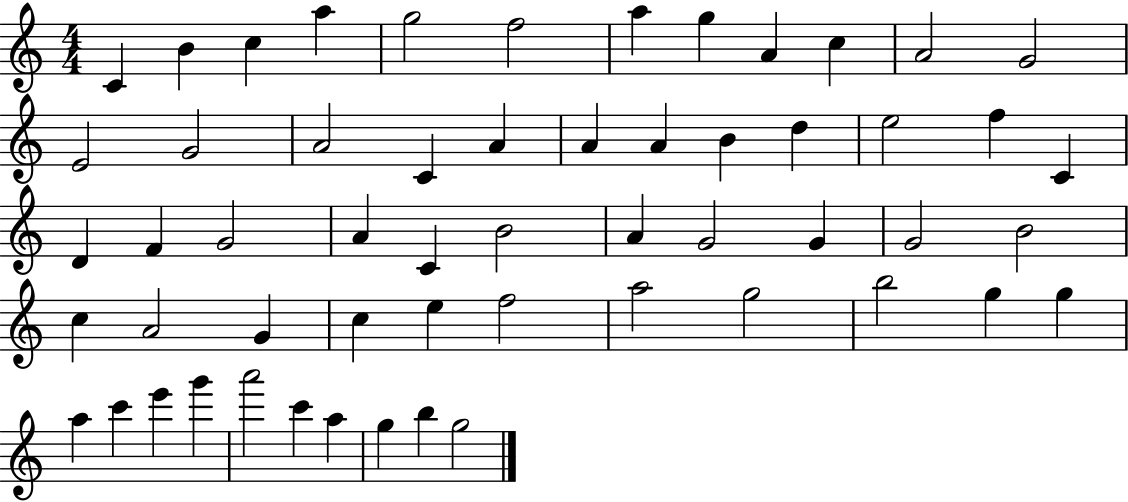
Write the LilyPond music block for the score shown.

{
  \clef treble
  \numericTimeSignature
  \time 4/4
  \key c \major
  c'4 b'4 c''4 a''4 | g''2 f''2 | a''4 g''4 a'4 c''4 | a'2 g'2 | \break e'2 g'2 | a'2 c'4 a'4 | a'4 a'4 b'4 d''4 | e''2 f''4 c'4 | \break d'4 f'4 g'2 | a'4 c'4 b'2 | a'4 g'2 g'4 | g'2 b'2 | \break c''4 a'2 g'4 | c''4 e''4 f''2 | a''2 g''2 | b''2 g''4 g''4 | \break a''4 c'''4 e'''4 g'''4 | a'''2 c'''4 a''4 | g''4 b''4 g''2 | \bar "|."
}